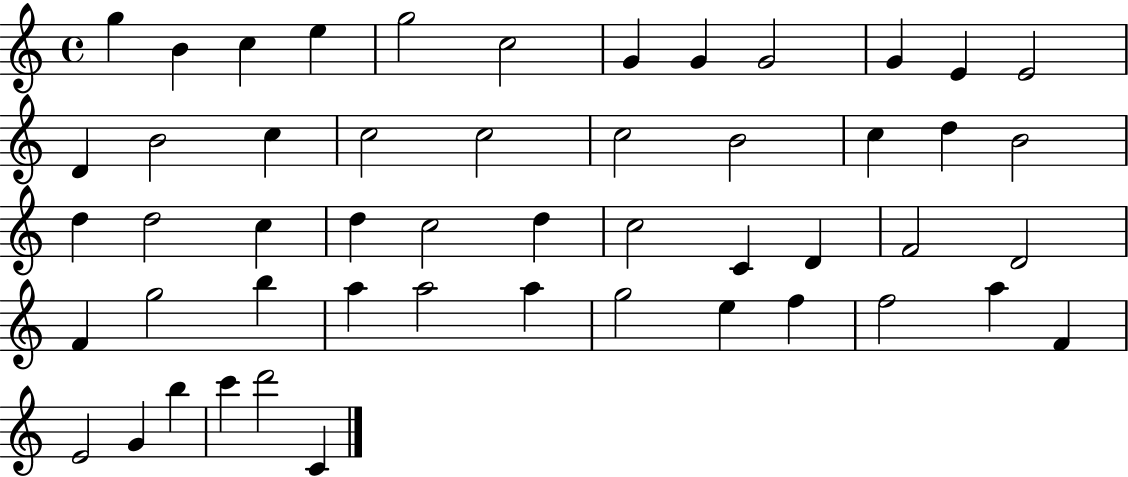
G5/q B4/q C5/q E5/q G5/h C5/h G4/q G4/q G4/h G4/q E4/q E4/h D4/q B4/h C5/q C5/h C5/h C5/h B4/h C5/q D5/q B4/h D5/q D5/h C5/q D5/q C5/h D5/q C5/h C4/q D4/q F4/h D4/h F4/q G5/h B5/q A5/q A5/h A5/q G5/h E5/q F5/q F5/h A5/q F4/q E4/h G4/q B5/q C6/q D6/h C4/q